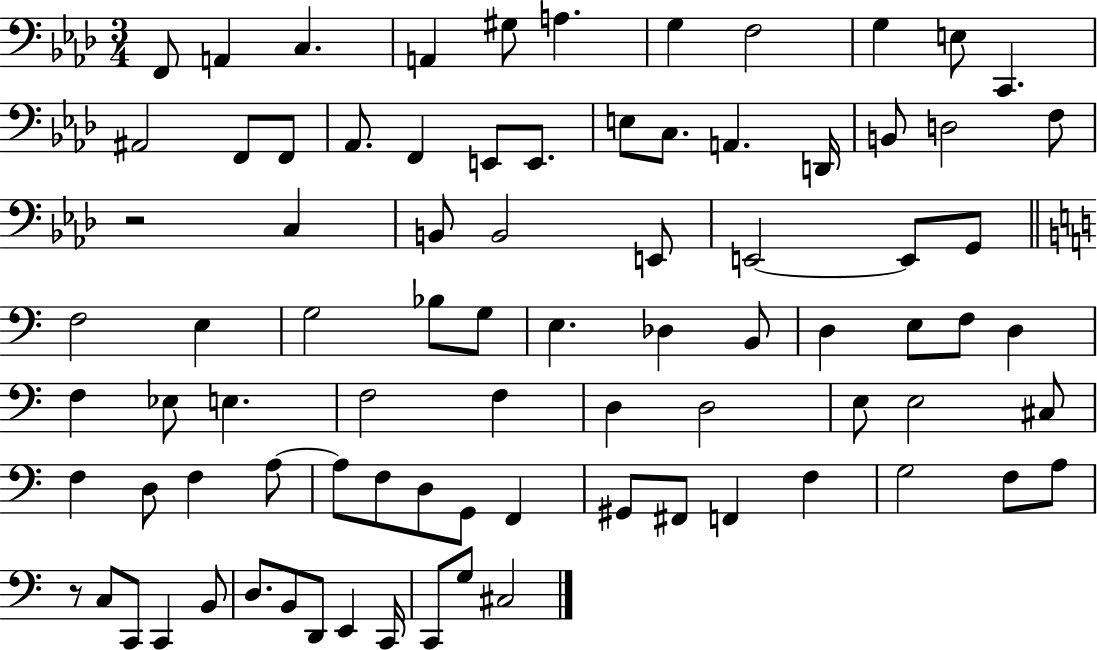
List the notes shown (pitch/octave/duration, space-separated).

F2/e A2/q C3/q. A2/q G#3/e A3/q. G3/q F3/h G3/q E3/e C2/q. A#2/h F2/e F2/e Ab2/e. F2/q E2/e E2/e. E3/e C3/e. A2/q. D2/s B2/e D3/h F3/e R/h C3/q B2/e B2/h E2/e E2/h E2/e G2/e F3/h E3/q G3/h Bb3/e G3/e E3/q. Db3/q B2/e D3/q E3/e F3/e D3/q F3/q Eb3/e E3/q. F3/h F3/q D3/q D3/h E3/e E3/h C#3/e F3/q D3/e F3/q A3/e A3/e F3/e D3/e G2/e F2/q G#2/e F#2/e F2/q F3/q G3/h F3/e A3/e R/e C3/e C2/e C2/q B2/e D3/e. B2/e D2/e E2/q C2/s C2/e G3/e C#3/h